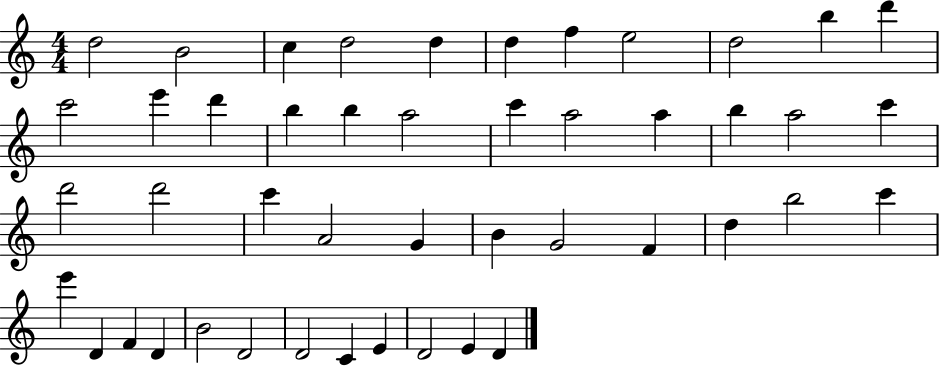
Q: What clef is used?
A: treble